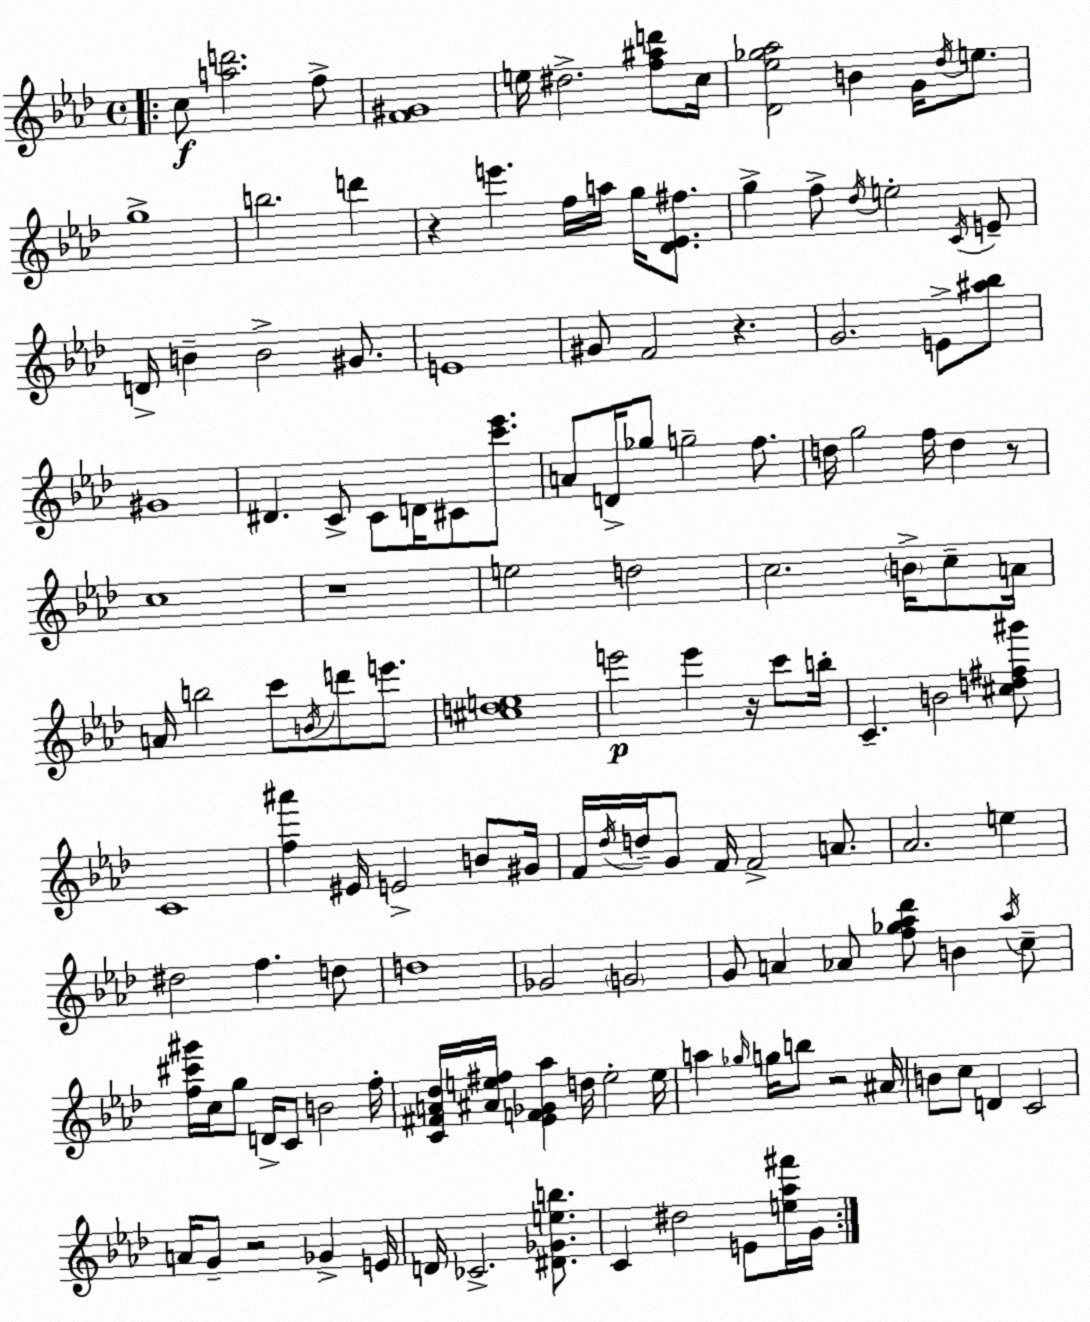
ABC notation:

X:1
T:
M:C
L:1/8
K:Fm
|: !f!c [=a=d']6 !accent!f | [F^G]8 | =e/2 !accent!^d6 [f^a=d'] c/2 | [De_ga]4 =B2 =G/2 {/d/2} =e3/2 |
!accent!g8 | =b6 =d'2 | z2 =e'3 f/2 =a/2 g/2 [D_E^f]3/2 | !accent!g2 !accent!f {/d/2} .=e4 {/C/2} !tenuto!=E |
!accent!=D/2 !tenuto!=B2 !accent!=B4 ^G3/2 | =E8 | ^G F4 z3 | G6 !accent!=E [^ab] |
^G8 | ^D3 !accent!C C =D/2 ^C [=c'e']3/2 | =A !accent!=D/2 _g !tenuto!=g4 f3/2 | =d/2 g4 f/2 =d2 z |
c8 | z8 | =e4 =d4 | c6 !accent!=B/2 !tenuto!c =A/2 |
=A/2 =b4 c' {/=B/2} =d' =e'3/2 | [^c=d=e]8 | !p!=e'4 =e'2 z/2 c' .=b/2 | !tenuto!C3 =B4 [^c=d^f^g'] |
C8 | [f^a']2 ^E/2 !accent!=E4 =B ^G/2 | F/2 {/d/2} !tenuto!=d/2 G F/2 !accent!F4 =A3/2 | A6 =e2 |
^d4 f3 =d | =d8 | _G4 =G4 | G =A2 _A [f_g_ad'] =B2 {/_a/2} !tenuto!c |
[f^c'^g']/2 =c/2 =g !accent!=D/2 =C =B4 .f/2 | [C^F=Ad]/2 [^A=e^f]/2 [_E=F_G_a]2 =d/2 .=e4 =e/2 | =a2 {_g/2} =g/2 =b z4 ^A/2 | =B c =D2 C4 |
=A/2 !tenuto!G z4 !accent!_G2 =E/2 | =D/2 !accent!_C6 [^D_G=e=b]3/2 | C2 ^d4 =E [=ea^f']/2 G/2 :|